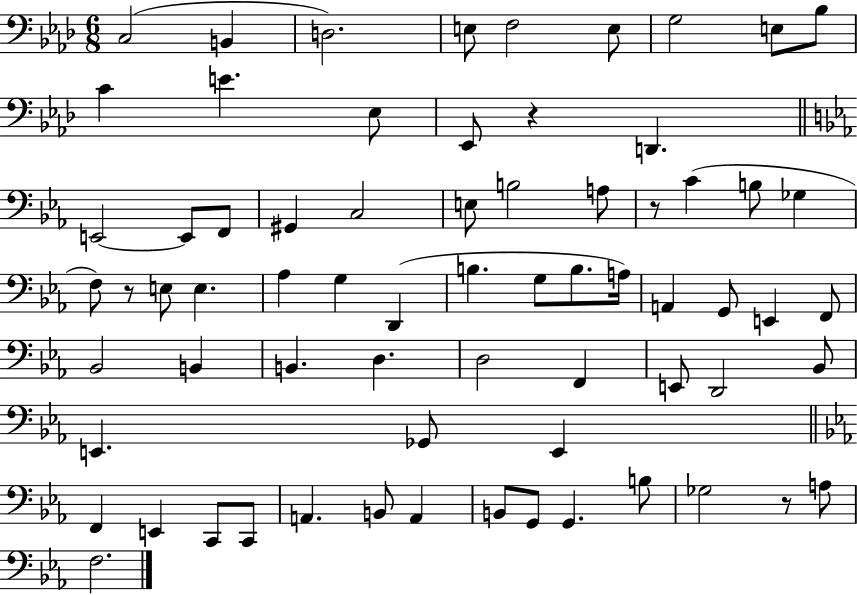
X:1
T:
M:6/8
L:1/8
K:Ab clef=bass
(C,4 =B,,2 | =D,6) | =E, F,4 =E, | G,4 =E, B, |
C2 =E3 _E, | E,, z2 =D,,3 ||
K:Cm clef=bass
=E,,4- =E,, F,, | ^G,,2 C,4 | =E, =B,4 =A, | z (C2 =B, _G,2 |
F,) z =E, =E,3 | A,2 G,2 (D,,2 | =B,3 G, =B,3/2 =A,/2) | =A,,2 G,, =E,,2 F,, |
B,,4 =B,,2 | =B,,3 D,3 | D,4 F,,2 | =E,, D,,4 B,, |
=E,,3 _G,, =E,,2 ||
K:Cm clef=bass
F,,2 =E,,2 C,, C,, | =A,,3 =B,, =A,,2 | =B,, G,, G,,3 =B, | _G,4 z =A, |
F,6 |]